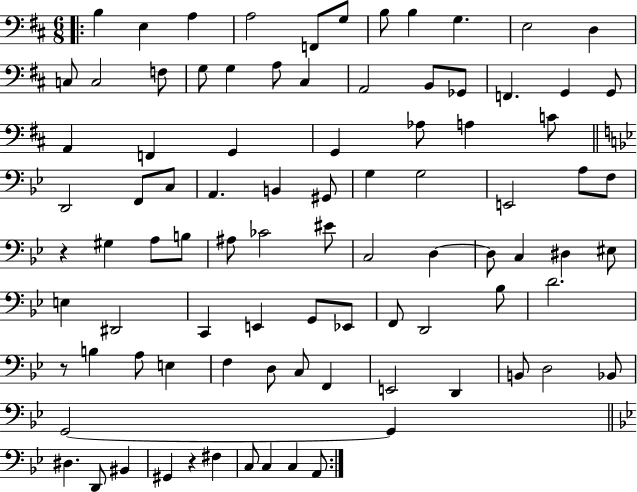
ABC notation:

X:1
T:
M:6/8
L:1/8
K:D clef=bass
|: B,2 E,2 A,2 | A,4 =F,, G, | B, B,2 G,3 | E,4 D,2 |
=C, =C,4 =F, | G, G,2 A, C,2 | A,,4 B,, _G,, | =F,,3 G,,2 G,, |
A,,2 =F,,2 G,,2 | G,,2 _A, =A,2 =C ||
K:Gm clef=bass
D,,4 F,, C, | A,,3 =B,,2 ^G,, | G,2 G,4 | =E,,4 A, F, |
z2 ^G,2 A, =B, | ^A, _C4 ^E | C,4 D,2- | D, C,2 ^D,2 ^E, |
=E,2 ^D,,4 | C,,2 =E,,2 G,, _E,, | F,, D,,4 B, | D6 |
z =B,2 A, =E,2 | F,2 D, C, F,,2 | =E,,4 D,,2 | =B,, D,4 _B,, |
G,,4- G,,2 ||
K:Bb clef=bass
^D,3 =D,, ^B,,2 | ^G,,2 z2 ^F,2 | C, C,2 C,2 A,, :|